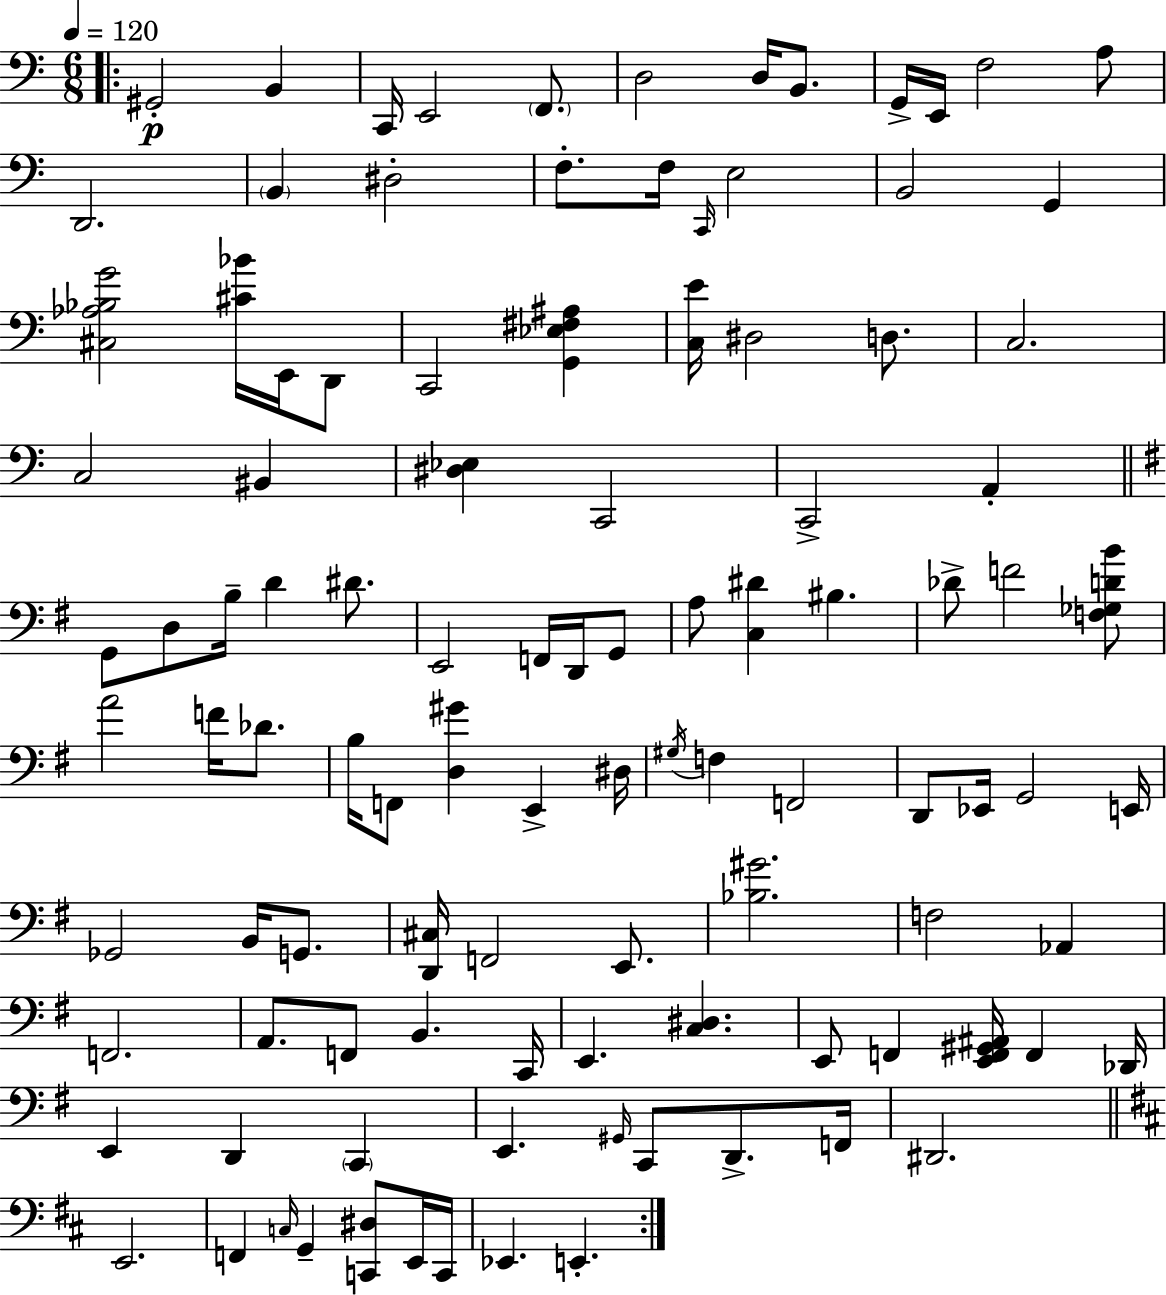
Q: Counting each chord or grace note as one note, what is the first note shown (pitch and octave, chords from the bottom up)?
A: G#2